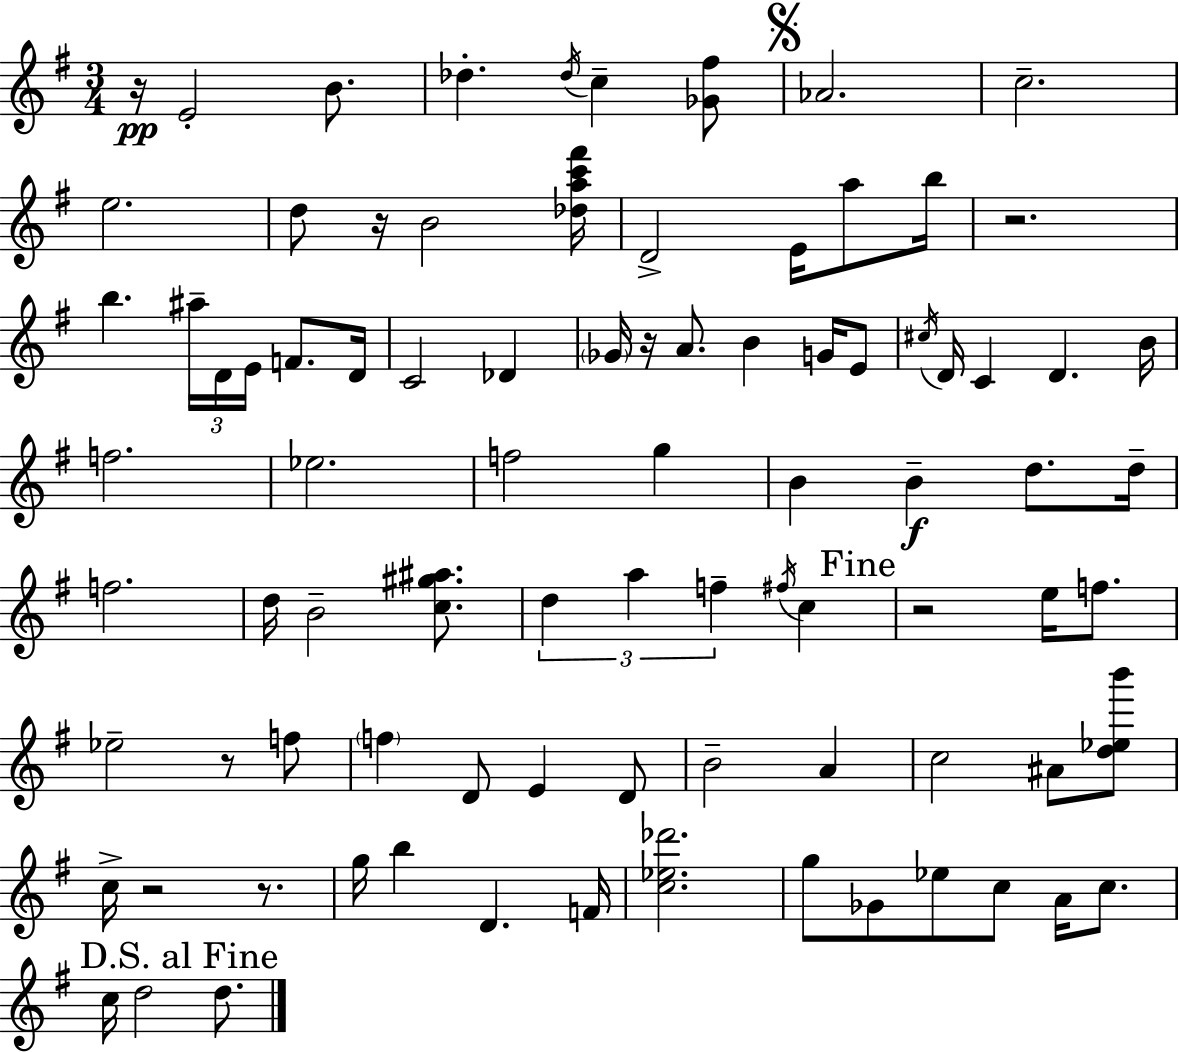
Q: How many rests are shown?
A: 8